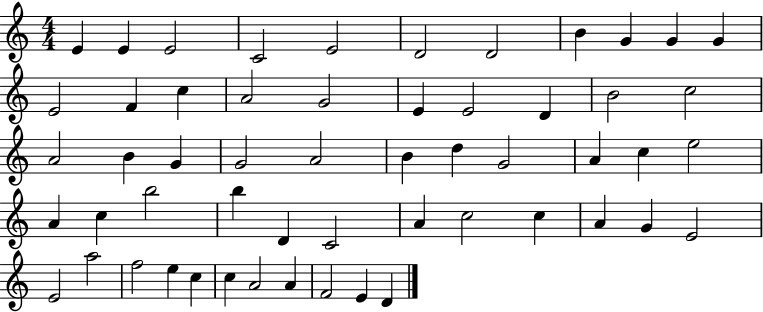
E4/q E4/q E4/h C4/h E4/h D4/h D4/h B4/q G4/q G4/q G4/q E4/h F4/q C5/q A4/h G4/h E4/q E4/h D4/q B4/h C5/h A4/h B4/q G4/q G4/h A4/h B4/q D5/q G4/h A4/q C5/q E5/h A4/q C5/q B5/h B5/q D4/q C4/h A4/q C5/h C5/q A4/q G4/q E4/h E4/h A5/h F5/h E5/q C5/q C5/q A4/h A4/q F4/h E4/q D4/q